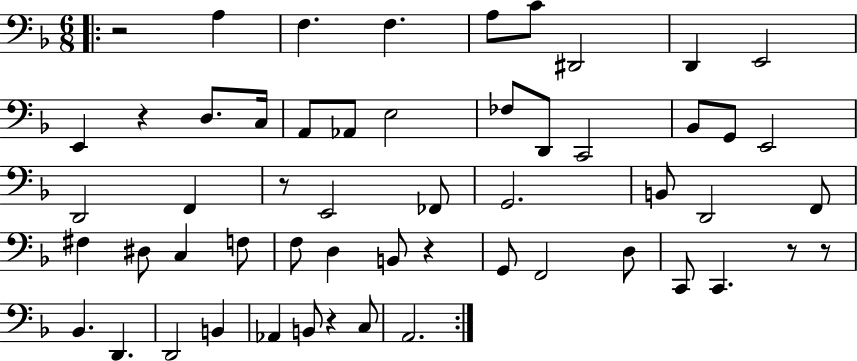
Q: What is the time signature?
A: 6/8